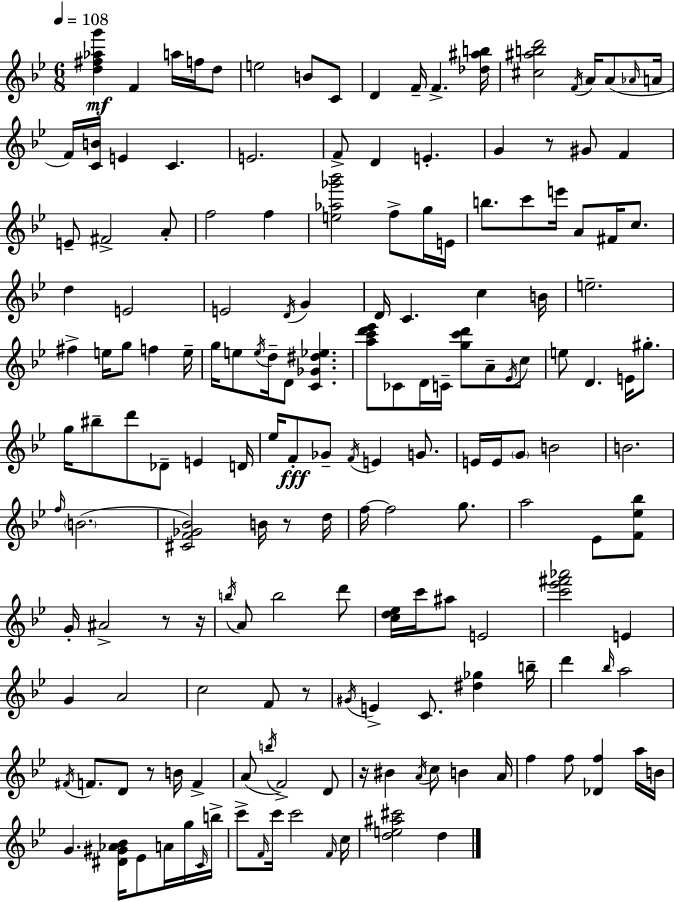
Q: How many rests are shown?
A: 7